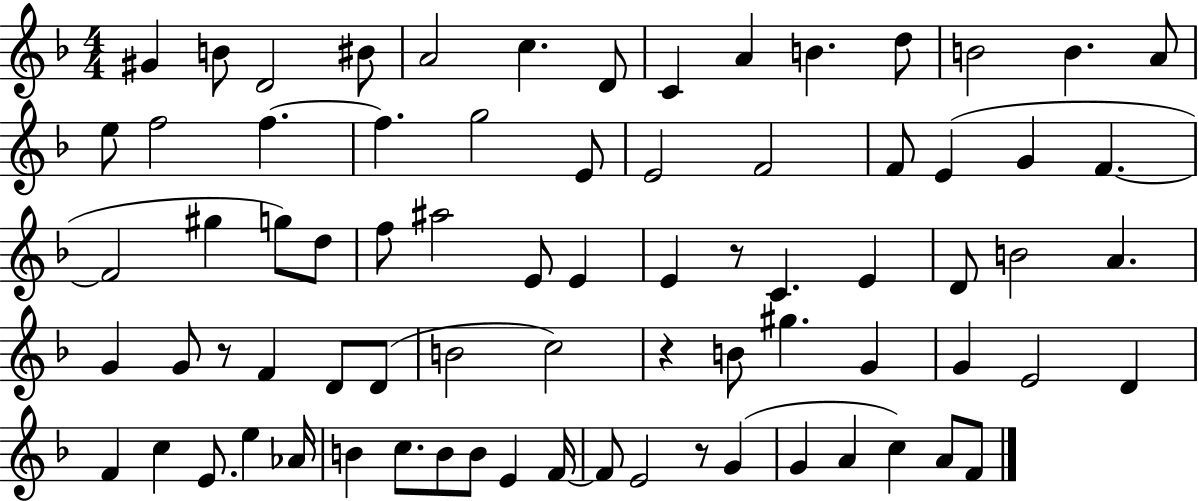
G#4/q B4/e D4/h B#4/e A4/h C5/q. D4/e C4/q A4/q B4/q. D5/e B4/h B4/q. A4/e E5/e F5/h F5/q. F5/q. G5/h E4/e E4/h F4/h F4/e E4/q G4/q F4/q. F4/h G#5/q G5/e D5/e F5/e A#5/h E4/e E4/q E4/q R/e C4/q. E4/q D4/e B4/h A4/q. G4/q G4/e R/e F4/q D4/e D4/e B4/h C5/h R/q B4/e G#5/q. G4/q G4/q E4/h D4/q F4/q C5/q E4/e. E5/q Ab4/s B4/q C5/e. B4/e B4/e E4/q F4/s F4/e E4/h R/e G4/q G4/q A4/q C5/q A4/e F4/e